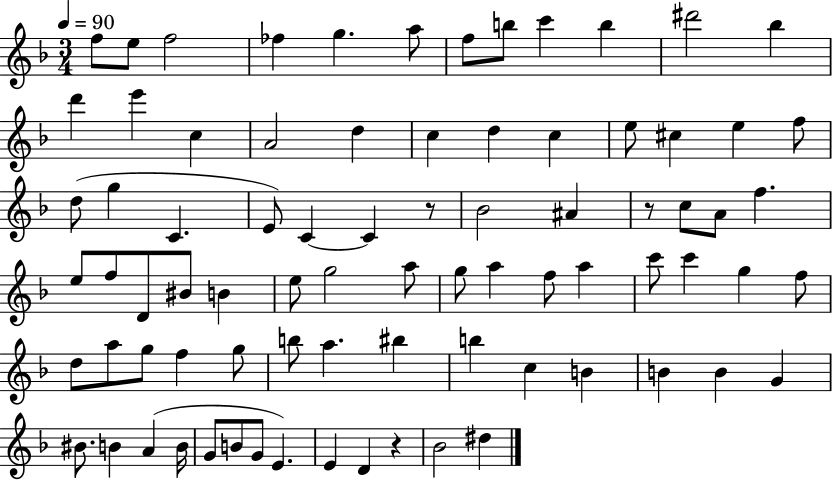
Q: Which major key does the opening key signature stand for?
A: F major